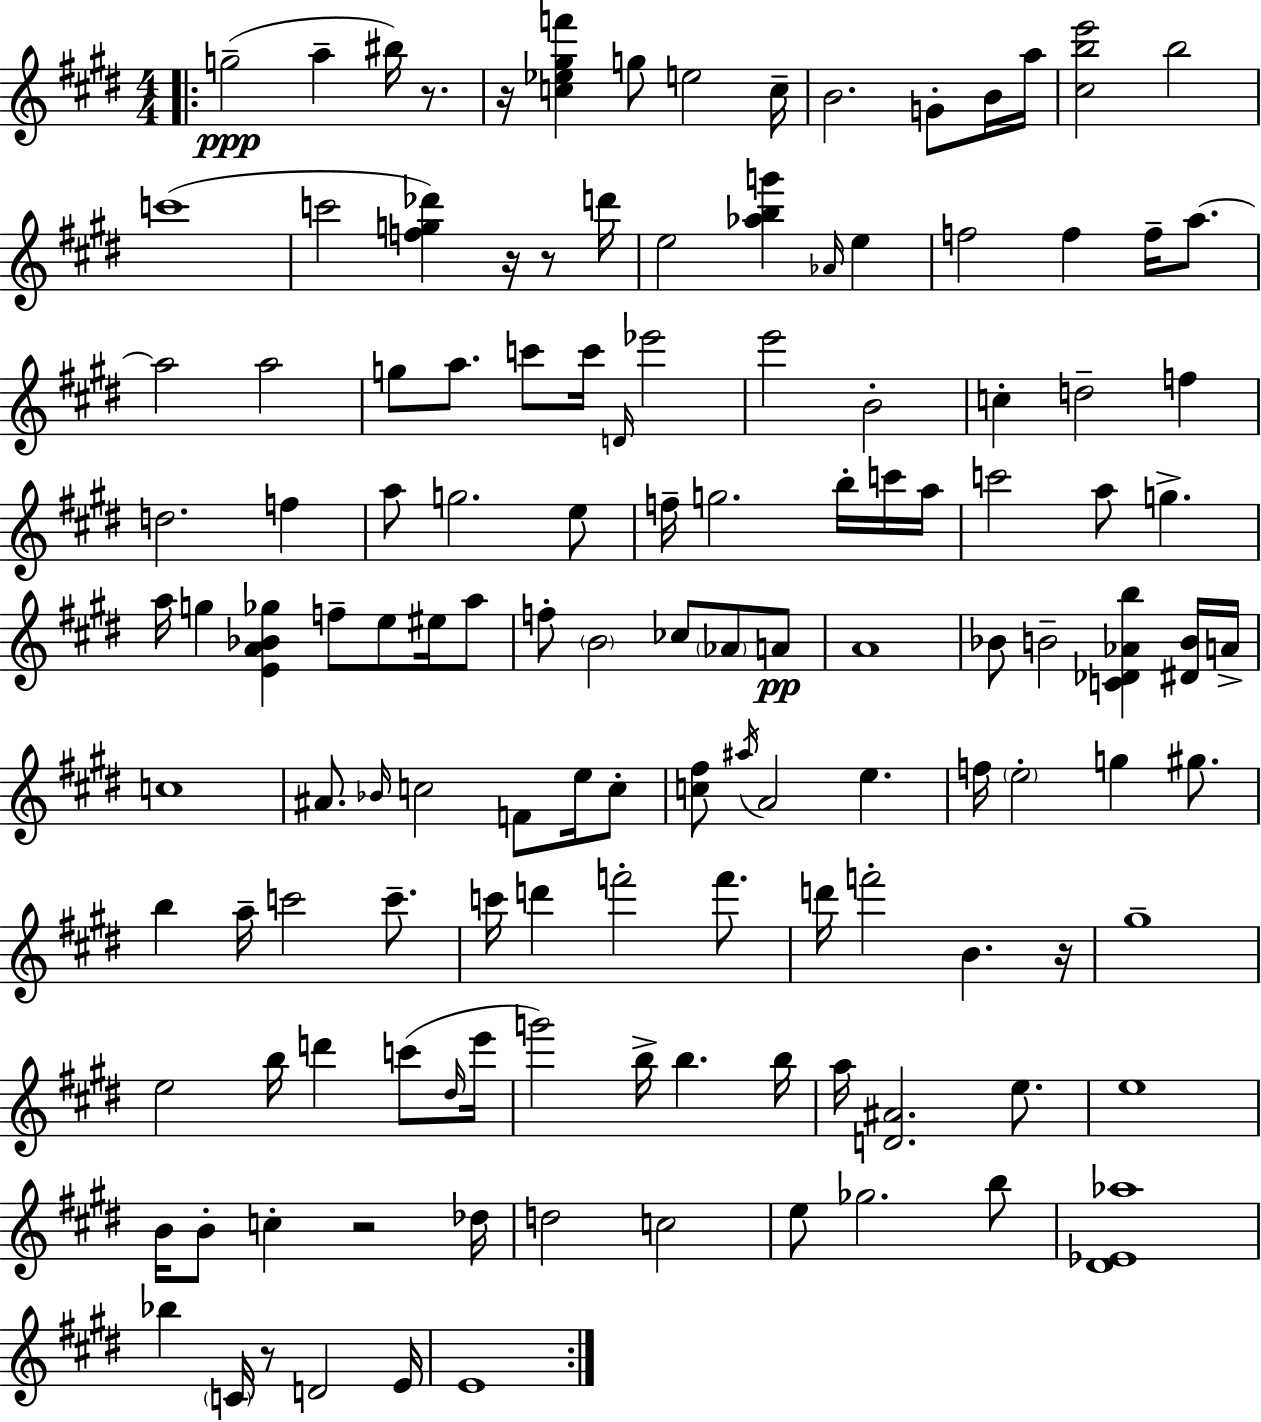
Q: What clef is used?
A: treble